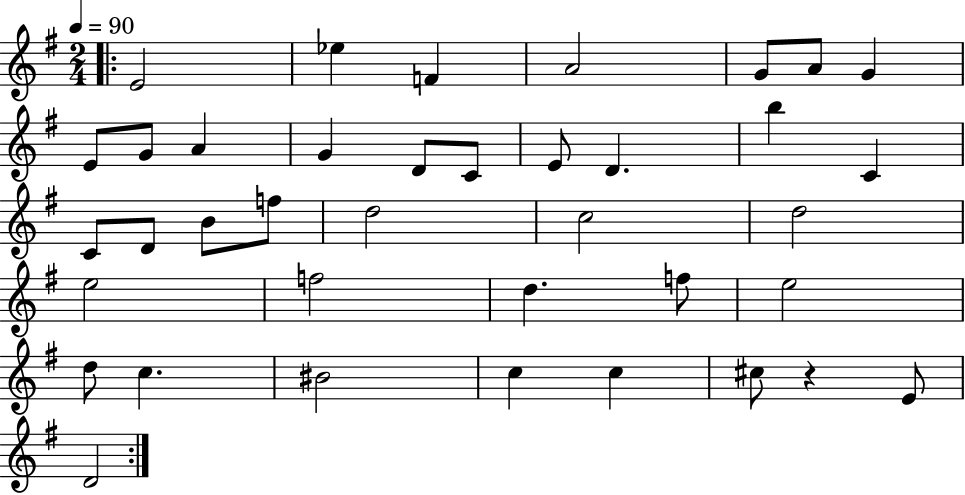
X:1
T:
M:2/4
L:1/8
Q:1/4=90
K:G
|: E4 | _e2 =F2 | A4 | G A G2 |
E G A2 | G2 D C | E D3 | b2 C2 |
C D B =f | d4 | c4 | d4 |
e4 | =f4 | d3 =f | e4 |
d c3 | ^B4 | c2 c2 | ^c z2 E |
D4 :|